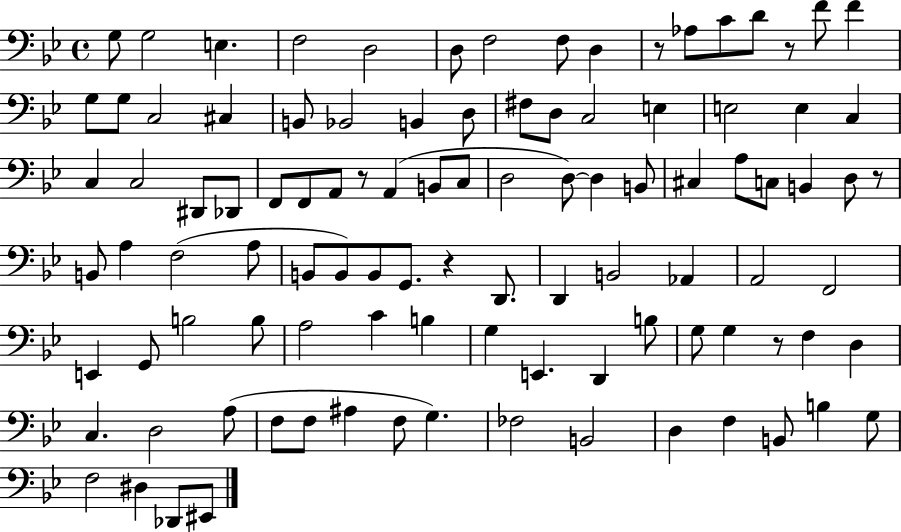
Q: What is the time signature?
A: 4/4